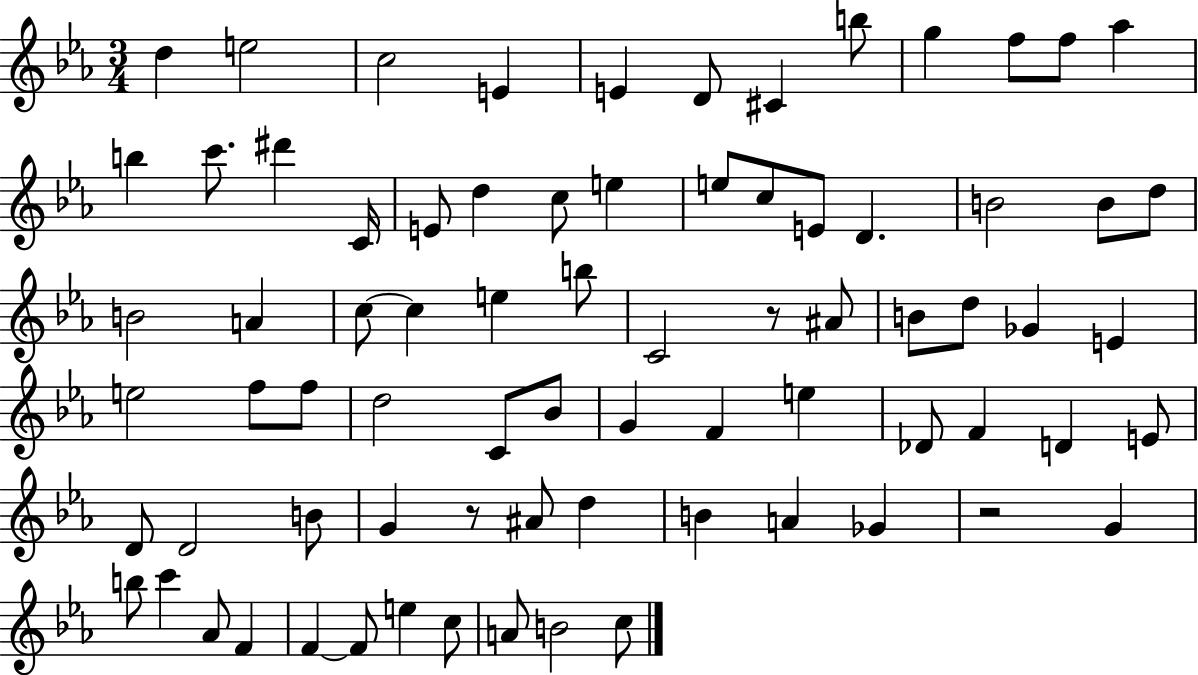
D5/q E5/h C5/h E4/q E4/q D4/e C#4/q B5/e G5/q F5/e F5/e Ab5/q B5/q C6/e. D#6/q C4/s E4/e D5/q C5/e E5/q E5/e C5/e E4/e D4/q. B4/h B4/e D5/e B4/h A4/q C5/e C5/q E5/q B5/e C4/h R/e A#4/e B4/e D5/e Gb4/q E4/q E5/h F5/e F5/e D5/h C4/e Bb4/e G4/q F4/q E5/q Db4/e F4/q D4/q E4/e D4/e D4/h B4/e G4/q R/e A#4/e D5/q B4/q A4/q Gb4/q R/h G4/q B5/e C6/q Ab4/e F4/q F4/q F4/e E5/q C5/e A4/e B4/h C5/e